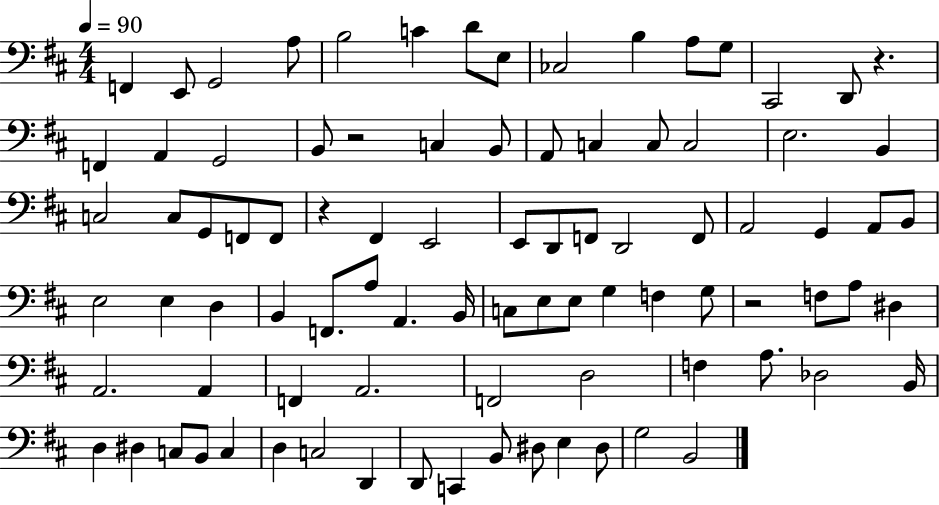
{
  \clef bass
  \numericTimeSignature
  \time 4/4
  \key d \major
  \tempo 4 = 90
  f,4 e,8 g,2 a8 | b2 c'4 d'8 e8 | ces2 b4 a8 g8 | cis,2 d,8 r4. | \break f,4 a,4 g,2 | b,8 r2 c4 b,8 | a,8 c4 c8 c2 | e2. b,4 | \break c2 c8 g,8 f,8 f,8 | r4 fis,4 e,2 | e,8 d,8 f,8 d,2 f,8 | a,2 g,4 a,8 b,8 | \break e2 e4 d4 | b,4 f,8. a8 a,4. b,16 | c8 e8 e8 g4 f4 g8 | r2 f8 a8 dis4 | \break a,2. a,4 | f,4 a,2. | f,2 d2 | f4 a8. des2 b,16 | \break d4 dis4 c8 b,8 c4 | d4 c2 d,4 | d,8 c,4 b,8 dis8 e4 dis8 | g2 b,2 | \break \bar "|."
}